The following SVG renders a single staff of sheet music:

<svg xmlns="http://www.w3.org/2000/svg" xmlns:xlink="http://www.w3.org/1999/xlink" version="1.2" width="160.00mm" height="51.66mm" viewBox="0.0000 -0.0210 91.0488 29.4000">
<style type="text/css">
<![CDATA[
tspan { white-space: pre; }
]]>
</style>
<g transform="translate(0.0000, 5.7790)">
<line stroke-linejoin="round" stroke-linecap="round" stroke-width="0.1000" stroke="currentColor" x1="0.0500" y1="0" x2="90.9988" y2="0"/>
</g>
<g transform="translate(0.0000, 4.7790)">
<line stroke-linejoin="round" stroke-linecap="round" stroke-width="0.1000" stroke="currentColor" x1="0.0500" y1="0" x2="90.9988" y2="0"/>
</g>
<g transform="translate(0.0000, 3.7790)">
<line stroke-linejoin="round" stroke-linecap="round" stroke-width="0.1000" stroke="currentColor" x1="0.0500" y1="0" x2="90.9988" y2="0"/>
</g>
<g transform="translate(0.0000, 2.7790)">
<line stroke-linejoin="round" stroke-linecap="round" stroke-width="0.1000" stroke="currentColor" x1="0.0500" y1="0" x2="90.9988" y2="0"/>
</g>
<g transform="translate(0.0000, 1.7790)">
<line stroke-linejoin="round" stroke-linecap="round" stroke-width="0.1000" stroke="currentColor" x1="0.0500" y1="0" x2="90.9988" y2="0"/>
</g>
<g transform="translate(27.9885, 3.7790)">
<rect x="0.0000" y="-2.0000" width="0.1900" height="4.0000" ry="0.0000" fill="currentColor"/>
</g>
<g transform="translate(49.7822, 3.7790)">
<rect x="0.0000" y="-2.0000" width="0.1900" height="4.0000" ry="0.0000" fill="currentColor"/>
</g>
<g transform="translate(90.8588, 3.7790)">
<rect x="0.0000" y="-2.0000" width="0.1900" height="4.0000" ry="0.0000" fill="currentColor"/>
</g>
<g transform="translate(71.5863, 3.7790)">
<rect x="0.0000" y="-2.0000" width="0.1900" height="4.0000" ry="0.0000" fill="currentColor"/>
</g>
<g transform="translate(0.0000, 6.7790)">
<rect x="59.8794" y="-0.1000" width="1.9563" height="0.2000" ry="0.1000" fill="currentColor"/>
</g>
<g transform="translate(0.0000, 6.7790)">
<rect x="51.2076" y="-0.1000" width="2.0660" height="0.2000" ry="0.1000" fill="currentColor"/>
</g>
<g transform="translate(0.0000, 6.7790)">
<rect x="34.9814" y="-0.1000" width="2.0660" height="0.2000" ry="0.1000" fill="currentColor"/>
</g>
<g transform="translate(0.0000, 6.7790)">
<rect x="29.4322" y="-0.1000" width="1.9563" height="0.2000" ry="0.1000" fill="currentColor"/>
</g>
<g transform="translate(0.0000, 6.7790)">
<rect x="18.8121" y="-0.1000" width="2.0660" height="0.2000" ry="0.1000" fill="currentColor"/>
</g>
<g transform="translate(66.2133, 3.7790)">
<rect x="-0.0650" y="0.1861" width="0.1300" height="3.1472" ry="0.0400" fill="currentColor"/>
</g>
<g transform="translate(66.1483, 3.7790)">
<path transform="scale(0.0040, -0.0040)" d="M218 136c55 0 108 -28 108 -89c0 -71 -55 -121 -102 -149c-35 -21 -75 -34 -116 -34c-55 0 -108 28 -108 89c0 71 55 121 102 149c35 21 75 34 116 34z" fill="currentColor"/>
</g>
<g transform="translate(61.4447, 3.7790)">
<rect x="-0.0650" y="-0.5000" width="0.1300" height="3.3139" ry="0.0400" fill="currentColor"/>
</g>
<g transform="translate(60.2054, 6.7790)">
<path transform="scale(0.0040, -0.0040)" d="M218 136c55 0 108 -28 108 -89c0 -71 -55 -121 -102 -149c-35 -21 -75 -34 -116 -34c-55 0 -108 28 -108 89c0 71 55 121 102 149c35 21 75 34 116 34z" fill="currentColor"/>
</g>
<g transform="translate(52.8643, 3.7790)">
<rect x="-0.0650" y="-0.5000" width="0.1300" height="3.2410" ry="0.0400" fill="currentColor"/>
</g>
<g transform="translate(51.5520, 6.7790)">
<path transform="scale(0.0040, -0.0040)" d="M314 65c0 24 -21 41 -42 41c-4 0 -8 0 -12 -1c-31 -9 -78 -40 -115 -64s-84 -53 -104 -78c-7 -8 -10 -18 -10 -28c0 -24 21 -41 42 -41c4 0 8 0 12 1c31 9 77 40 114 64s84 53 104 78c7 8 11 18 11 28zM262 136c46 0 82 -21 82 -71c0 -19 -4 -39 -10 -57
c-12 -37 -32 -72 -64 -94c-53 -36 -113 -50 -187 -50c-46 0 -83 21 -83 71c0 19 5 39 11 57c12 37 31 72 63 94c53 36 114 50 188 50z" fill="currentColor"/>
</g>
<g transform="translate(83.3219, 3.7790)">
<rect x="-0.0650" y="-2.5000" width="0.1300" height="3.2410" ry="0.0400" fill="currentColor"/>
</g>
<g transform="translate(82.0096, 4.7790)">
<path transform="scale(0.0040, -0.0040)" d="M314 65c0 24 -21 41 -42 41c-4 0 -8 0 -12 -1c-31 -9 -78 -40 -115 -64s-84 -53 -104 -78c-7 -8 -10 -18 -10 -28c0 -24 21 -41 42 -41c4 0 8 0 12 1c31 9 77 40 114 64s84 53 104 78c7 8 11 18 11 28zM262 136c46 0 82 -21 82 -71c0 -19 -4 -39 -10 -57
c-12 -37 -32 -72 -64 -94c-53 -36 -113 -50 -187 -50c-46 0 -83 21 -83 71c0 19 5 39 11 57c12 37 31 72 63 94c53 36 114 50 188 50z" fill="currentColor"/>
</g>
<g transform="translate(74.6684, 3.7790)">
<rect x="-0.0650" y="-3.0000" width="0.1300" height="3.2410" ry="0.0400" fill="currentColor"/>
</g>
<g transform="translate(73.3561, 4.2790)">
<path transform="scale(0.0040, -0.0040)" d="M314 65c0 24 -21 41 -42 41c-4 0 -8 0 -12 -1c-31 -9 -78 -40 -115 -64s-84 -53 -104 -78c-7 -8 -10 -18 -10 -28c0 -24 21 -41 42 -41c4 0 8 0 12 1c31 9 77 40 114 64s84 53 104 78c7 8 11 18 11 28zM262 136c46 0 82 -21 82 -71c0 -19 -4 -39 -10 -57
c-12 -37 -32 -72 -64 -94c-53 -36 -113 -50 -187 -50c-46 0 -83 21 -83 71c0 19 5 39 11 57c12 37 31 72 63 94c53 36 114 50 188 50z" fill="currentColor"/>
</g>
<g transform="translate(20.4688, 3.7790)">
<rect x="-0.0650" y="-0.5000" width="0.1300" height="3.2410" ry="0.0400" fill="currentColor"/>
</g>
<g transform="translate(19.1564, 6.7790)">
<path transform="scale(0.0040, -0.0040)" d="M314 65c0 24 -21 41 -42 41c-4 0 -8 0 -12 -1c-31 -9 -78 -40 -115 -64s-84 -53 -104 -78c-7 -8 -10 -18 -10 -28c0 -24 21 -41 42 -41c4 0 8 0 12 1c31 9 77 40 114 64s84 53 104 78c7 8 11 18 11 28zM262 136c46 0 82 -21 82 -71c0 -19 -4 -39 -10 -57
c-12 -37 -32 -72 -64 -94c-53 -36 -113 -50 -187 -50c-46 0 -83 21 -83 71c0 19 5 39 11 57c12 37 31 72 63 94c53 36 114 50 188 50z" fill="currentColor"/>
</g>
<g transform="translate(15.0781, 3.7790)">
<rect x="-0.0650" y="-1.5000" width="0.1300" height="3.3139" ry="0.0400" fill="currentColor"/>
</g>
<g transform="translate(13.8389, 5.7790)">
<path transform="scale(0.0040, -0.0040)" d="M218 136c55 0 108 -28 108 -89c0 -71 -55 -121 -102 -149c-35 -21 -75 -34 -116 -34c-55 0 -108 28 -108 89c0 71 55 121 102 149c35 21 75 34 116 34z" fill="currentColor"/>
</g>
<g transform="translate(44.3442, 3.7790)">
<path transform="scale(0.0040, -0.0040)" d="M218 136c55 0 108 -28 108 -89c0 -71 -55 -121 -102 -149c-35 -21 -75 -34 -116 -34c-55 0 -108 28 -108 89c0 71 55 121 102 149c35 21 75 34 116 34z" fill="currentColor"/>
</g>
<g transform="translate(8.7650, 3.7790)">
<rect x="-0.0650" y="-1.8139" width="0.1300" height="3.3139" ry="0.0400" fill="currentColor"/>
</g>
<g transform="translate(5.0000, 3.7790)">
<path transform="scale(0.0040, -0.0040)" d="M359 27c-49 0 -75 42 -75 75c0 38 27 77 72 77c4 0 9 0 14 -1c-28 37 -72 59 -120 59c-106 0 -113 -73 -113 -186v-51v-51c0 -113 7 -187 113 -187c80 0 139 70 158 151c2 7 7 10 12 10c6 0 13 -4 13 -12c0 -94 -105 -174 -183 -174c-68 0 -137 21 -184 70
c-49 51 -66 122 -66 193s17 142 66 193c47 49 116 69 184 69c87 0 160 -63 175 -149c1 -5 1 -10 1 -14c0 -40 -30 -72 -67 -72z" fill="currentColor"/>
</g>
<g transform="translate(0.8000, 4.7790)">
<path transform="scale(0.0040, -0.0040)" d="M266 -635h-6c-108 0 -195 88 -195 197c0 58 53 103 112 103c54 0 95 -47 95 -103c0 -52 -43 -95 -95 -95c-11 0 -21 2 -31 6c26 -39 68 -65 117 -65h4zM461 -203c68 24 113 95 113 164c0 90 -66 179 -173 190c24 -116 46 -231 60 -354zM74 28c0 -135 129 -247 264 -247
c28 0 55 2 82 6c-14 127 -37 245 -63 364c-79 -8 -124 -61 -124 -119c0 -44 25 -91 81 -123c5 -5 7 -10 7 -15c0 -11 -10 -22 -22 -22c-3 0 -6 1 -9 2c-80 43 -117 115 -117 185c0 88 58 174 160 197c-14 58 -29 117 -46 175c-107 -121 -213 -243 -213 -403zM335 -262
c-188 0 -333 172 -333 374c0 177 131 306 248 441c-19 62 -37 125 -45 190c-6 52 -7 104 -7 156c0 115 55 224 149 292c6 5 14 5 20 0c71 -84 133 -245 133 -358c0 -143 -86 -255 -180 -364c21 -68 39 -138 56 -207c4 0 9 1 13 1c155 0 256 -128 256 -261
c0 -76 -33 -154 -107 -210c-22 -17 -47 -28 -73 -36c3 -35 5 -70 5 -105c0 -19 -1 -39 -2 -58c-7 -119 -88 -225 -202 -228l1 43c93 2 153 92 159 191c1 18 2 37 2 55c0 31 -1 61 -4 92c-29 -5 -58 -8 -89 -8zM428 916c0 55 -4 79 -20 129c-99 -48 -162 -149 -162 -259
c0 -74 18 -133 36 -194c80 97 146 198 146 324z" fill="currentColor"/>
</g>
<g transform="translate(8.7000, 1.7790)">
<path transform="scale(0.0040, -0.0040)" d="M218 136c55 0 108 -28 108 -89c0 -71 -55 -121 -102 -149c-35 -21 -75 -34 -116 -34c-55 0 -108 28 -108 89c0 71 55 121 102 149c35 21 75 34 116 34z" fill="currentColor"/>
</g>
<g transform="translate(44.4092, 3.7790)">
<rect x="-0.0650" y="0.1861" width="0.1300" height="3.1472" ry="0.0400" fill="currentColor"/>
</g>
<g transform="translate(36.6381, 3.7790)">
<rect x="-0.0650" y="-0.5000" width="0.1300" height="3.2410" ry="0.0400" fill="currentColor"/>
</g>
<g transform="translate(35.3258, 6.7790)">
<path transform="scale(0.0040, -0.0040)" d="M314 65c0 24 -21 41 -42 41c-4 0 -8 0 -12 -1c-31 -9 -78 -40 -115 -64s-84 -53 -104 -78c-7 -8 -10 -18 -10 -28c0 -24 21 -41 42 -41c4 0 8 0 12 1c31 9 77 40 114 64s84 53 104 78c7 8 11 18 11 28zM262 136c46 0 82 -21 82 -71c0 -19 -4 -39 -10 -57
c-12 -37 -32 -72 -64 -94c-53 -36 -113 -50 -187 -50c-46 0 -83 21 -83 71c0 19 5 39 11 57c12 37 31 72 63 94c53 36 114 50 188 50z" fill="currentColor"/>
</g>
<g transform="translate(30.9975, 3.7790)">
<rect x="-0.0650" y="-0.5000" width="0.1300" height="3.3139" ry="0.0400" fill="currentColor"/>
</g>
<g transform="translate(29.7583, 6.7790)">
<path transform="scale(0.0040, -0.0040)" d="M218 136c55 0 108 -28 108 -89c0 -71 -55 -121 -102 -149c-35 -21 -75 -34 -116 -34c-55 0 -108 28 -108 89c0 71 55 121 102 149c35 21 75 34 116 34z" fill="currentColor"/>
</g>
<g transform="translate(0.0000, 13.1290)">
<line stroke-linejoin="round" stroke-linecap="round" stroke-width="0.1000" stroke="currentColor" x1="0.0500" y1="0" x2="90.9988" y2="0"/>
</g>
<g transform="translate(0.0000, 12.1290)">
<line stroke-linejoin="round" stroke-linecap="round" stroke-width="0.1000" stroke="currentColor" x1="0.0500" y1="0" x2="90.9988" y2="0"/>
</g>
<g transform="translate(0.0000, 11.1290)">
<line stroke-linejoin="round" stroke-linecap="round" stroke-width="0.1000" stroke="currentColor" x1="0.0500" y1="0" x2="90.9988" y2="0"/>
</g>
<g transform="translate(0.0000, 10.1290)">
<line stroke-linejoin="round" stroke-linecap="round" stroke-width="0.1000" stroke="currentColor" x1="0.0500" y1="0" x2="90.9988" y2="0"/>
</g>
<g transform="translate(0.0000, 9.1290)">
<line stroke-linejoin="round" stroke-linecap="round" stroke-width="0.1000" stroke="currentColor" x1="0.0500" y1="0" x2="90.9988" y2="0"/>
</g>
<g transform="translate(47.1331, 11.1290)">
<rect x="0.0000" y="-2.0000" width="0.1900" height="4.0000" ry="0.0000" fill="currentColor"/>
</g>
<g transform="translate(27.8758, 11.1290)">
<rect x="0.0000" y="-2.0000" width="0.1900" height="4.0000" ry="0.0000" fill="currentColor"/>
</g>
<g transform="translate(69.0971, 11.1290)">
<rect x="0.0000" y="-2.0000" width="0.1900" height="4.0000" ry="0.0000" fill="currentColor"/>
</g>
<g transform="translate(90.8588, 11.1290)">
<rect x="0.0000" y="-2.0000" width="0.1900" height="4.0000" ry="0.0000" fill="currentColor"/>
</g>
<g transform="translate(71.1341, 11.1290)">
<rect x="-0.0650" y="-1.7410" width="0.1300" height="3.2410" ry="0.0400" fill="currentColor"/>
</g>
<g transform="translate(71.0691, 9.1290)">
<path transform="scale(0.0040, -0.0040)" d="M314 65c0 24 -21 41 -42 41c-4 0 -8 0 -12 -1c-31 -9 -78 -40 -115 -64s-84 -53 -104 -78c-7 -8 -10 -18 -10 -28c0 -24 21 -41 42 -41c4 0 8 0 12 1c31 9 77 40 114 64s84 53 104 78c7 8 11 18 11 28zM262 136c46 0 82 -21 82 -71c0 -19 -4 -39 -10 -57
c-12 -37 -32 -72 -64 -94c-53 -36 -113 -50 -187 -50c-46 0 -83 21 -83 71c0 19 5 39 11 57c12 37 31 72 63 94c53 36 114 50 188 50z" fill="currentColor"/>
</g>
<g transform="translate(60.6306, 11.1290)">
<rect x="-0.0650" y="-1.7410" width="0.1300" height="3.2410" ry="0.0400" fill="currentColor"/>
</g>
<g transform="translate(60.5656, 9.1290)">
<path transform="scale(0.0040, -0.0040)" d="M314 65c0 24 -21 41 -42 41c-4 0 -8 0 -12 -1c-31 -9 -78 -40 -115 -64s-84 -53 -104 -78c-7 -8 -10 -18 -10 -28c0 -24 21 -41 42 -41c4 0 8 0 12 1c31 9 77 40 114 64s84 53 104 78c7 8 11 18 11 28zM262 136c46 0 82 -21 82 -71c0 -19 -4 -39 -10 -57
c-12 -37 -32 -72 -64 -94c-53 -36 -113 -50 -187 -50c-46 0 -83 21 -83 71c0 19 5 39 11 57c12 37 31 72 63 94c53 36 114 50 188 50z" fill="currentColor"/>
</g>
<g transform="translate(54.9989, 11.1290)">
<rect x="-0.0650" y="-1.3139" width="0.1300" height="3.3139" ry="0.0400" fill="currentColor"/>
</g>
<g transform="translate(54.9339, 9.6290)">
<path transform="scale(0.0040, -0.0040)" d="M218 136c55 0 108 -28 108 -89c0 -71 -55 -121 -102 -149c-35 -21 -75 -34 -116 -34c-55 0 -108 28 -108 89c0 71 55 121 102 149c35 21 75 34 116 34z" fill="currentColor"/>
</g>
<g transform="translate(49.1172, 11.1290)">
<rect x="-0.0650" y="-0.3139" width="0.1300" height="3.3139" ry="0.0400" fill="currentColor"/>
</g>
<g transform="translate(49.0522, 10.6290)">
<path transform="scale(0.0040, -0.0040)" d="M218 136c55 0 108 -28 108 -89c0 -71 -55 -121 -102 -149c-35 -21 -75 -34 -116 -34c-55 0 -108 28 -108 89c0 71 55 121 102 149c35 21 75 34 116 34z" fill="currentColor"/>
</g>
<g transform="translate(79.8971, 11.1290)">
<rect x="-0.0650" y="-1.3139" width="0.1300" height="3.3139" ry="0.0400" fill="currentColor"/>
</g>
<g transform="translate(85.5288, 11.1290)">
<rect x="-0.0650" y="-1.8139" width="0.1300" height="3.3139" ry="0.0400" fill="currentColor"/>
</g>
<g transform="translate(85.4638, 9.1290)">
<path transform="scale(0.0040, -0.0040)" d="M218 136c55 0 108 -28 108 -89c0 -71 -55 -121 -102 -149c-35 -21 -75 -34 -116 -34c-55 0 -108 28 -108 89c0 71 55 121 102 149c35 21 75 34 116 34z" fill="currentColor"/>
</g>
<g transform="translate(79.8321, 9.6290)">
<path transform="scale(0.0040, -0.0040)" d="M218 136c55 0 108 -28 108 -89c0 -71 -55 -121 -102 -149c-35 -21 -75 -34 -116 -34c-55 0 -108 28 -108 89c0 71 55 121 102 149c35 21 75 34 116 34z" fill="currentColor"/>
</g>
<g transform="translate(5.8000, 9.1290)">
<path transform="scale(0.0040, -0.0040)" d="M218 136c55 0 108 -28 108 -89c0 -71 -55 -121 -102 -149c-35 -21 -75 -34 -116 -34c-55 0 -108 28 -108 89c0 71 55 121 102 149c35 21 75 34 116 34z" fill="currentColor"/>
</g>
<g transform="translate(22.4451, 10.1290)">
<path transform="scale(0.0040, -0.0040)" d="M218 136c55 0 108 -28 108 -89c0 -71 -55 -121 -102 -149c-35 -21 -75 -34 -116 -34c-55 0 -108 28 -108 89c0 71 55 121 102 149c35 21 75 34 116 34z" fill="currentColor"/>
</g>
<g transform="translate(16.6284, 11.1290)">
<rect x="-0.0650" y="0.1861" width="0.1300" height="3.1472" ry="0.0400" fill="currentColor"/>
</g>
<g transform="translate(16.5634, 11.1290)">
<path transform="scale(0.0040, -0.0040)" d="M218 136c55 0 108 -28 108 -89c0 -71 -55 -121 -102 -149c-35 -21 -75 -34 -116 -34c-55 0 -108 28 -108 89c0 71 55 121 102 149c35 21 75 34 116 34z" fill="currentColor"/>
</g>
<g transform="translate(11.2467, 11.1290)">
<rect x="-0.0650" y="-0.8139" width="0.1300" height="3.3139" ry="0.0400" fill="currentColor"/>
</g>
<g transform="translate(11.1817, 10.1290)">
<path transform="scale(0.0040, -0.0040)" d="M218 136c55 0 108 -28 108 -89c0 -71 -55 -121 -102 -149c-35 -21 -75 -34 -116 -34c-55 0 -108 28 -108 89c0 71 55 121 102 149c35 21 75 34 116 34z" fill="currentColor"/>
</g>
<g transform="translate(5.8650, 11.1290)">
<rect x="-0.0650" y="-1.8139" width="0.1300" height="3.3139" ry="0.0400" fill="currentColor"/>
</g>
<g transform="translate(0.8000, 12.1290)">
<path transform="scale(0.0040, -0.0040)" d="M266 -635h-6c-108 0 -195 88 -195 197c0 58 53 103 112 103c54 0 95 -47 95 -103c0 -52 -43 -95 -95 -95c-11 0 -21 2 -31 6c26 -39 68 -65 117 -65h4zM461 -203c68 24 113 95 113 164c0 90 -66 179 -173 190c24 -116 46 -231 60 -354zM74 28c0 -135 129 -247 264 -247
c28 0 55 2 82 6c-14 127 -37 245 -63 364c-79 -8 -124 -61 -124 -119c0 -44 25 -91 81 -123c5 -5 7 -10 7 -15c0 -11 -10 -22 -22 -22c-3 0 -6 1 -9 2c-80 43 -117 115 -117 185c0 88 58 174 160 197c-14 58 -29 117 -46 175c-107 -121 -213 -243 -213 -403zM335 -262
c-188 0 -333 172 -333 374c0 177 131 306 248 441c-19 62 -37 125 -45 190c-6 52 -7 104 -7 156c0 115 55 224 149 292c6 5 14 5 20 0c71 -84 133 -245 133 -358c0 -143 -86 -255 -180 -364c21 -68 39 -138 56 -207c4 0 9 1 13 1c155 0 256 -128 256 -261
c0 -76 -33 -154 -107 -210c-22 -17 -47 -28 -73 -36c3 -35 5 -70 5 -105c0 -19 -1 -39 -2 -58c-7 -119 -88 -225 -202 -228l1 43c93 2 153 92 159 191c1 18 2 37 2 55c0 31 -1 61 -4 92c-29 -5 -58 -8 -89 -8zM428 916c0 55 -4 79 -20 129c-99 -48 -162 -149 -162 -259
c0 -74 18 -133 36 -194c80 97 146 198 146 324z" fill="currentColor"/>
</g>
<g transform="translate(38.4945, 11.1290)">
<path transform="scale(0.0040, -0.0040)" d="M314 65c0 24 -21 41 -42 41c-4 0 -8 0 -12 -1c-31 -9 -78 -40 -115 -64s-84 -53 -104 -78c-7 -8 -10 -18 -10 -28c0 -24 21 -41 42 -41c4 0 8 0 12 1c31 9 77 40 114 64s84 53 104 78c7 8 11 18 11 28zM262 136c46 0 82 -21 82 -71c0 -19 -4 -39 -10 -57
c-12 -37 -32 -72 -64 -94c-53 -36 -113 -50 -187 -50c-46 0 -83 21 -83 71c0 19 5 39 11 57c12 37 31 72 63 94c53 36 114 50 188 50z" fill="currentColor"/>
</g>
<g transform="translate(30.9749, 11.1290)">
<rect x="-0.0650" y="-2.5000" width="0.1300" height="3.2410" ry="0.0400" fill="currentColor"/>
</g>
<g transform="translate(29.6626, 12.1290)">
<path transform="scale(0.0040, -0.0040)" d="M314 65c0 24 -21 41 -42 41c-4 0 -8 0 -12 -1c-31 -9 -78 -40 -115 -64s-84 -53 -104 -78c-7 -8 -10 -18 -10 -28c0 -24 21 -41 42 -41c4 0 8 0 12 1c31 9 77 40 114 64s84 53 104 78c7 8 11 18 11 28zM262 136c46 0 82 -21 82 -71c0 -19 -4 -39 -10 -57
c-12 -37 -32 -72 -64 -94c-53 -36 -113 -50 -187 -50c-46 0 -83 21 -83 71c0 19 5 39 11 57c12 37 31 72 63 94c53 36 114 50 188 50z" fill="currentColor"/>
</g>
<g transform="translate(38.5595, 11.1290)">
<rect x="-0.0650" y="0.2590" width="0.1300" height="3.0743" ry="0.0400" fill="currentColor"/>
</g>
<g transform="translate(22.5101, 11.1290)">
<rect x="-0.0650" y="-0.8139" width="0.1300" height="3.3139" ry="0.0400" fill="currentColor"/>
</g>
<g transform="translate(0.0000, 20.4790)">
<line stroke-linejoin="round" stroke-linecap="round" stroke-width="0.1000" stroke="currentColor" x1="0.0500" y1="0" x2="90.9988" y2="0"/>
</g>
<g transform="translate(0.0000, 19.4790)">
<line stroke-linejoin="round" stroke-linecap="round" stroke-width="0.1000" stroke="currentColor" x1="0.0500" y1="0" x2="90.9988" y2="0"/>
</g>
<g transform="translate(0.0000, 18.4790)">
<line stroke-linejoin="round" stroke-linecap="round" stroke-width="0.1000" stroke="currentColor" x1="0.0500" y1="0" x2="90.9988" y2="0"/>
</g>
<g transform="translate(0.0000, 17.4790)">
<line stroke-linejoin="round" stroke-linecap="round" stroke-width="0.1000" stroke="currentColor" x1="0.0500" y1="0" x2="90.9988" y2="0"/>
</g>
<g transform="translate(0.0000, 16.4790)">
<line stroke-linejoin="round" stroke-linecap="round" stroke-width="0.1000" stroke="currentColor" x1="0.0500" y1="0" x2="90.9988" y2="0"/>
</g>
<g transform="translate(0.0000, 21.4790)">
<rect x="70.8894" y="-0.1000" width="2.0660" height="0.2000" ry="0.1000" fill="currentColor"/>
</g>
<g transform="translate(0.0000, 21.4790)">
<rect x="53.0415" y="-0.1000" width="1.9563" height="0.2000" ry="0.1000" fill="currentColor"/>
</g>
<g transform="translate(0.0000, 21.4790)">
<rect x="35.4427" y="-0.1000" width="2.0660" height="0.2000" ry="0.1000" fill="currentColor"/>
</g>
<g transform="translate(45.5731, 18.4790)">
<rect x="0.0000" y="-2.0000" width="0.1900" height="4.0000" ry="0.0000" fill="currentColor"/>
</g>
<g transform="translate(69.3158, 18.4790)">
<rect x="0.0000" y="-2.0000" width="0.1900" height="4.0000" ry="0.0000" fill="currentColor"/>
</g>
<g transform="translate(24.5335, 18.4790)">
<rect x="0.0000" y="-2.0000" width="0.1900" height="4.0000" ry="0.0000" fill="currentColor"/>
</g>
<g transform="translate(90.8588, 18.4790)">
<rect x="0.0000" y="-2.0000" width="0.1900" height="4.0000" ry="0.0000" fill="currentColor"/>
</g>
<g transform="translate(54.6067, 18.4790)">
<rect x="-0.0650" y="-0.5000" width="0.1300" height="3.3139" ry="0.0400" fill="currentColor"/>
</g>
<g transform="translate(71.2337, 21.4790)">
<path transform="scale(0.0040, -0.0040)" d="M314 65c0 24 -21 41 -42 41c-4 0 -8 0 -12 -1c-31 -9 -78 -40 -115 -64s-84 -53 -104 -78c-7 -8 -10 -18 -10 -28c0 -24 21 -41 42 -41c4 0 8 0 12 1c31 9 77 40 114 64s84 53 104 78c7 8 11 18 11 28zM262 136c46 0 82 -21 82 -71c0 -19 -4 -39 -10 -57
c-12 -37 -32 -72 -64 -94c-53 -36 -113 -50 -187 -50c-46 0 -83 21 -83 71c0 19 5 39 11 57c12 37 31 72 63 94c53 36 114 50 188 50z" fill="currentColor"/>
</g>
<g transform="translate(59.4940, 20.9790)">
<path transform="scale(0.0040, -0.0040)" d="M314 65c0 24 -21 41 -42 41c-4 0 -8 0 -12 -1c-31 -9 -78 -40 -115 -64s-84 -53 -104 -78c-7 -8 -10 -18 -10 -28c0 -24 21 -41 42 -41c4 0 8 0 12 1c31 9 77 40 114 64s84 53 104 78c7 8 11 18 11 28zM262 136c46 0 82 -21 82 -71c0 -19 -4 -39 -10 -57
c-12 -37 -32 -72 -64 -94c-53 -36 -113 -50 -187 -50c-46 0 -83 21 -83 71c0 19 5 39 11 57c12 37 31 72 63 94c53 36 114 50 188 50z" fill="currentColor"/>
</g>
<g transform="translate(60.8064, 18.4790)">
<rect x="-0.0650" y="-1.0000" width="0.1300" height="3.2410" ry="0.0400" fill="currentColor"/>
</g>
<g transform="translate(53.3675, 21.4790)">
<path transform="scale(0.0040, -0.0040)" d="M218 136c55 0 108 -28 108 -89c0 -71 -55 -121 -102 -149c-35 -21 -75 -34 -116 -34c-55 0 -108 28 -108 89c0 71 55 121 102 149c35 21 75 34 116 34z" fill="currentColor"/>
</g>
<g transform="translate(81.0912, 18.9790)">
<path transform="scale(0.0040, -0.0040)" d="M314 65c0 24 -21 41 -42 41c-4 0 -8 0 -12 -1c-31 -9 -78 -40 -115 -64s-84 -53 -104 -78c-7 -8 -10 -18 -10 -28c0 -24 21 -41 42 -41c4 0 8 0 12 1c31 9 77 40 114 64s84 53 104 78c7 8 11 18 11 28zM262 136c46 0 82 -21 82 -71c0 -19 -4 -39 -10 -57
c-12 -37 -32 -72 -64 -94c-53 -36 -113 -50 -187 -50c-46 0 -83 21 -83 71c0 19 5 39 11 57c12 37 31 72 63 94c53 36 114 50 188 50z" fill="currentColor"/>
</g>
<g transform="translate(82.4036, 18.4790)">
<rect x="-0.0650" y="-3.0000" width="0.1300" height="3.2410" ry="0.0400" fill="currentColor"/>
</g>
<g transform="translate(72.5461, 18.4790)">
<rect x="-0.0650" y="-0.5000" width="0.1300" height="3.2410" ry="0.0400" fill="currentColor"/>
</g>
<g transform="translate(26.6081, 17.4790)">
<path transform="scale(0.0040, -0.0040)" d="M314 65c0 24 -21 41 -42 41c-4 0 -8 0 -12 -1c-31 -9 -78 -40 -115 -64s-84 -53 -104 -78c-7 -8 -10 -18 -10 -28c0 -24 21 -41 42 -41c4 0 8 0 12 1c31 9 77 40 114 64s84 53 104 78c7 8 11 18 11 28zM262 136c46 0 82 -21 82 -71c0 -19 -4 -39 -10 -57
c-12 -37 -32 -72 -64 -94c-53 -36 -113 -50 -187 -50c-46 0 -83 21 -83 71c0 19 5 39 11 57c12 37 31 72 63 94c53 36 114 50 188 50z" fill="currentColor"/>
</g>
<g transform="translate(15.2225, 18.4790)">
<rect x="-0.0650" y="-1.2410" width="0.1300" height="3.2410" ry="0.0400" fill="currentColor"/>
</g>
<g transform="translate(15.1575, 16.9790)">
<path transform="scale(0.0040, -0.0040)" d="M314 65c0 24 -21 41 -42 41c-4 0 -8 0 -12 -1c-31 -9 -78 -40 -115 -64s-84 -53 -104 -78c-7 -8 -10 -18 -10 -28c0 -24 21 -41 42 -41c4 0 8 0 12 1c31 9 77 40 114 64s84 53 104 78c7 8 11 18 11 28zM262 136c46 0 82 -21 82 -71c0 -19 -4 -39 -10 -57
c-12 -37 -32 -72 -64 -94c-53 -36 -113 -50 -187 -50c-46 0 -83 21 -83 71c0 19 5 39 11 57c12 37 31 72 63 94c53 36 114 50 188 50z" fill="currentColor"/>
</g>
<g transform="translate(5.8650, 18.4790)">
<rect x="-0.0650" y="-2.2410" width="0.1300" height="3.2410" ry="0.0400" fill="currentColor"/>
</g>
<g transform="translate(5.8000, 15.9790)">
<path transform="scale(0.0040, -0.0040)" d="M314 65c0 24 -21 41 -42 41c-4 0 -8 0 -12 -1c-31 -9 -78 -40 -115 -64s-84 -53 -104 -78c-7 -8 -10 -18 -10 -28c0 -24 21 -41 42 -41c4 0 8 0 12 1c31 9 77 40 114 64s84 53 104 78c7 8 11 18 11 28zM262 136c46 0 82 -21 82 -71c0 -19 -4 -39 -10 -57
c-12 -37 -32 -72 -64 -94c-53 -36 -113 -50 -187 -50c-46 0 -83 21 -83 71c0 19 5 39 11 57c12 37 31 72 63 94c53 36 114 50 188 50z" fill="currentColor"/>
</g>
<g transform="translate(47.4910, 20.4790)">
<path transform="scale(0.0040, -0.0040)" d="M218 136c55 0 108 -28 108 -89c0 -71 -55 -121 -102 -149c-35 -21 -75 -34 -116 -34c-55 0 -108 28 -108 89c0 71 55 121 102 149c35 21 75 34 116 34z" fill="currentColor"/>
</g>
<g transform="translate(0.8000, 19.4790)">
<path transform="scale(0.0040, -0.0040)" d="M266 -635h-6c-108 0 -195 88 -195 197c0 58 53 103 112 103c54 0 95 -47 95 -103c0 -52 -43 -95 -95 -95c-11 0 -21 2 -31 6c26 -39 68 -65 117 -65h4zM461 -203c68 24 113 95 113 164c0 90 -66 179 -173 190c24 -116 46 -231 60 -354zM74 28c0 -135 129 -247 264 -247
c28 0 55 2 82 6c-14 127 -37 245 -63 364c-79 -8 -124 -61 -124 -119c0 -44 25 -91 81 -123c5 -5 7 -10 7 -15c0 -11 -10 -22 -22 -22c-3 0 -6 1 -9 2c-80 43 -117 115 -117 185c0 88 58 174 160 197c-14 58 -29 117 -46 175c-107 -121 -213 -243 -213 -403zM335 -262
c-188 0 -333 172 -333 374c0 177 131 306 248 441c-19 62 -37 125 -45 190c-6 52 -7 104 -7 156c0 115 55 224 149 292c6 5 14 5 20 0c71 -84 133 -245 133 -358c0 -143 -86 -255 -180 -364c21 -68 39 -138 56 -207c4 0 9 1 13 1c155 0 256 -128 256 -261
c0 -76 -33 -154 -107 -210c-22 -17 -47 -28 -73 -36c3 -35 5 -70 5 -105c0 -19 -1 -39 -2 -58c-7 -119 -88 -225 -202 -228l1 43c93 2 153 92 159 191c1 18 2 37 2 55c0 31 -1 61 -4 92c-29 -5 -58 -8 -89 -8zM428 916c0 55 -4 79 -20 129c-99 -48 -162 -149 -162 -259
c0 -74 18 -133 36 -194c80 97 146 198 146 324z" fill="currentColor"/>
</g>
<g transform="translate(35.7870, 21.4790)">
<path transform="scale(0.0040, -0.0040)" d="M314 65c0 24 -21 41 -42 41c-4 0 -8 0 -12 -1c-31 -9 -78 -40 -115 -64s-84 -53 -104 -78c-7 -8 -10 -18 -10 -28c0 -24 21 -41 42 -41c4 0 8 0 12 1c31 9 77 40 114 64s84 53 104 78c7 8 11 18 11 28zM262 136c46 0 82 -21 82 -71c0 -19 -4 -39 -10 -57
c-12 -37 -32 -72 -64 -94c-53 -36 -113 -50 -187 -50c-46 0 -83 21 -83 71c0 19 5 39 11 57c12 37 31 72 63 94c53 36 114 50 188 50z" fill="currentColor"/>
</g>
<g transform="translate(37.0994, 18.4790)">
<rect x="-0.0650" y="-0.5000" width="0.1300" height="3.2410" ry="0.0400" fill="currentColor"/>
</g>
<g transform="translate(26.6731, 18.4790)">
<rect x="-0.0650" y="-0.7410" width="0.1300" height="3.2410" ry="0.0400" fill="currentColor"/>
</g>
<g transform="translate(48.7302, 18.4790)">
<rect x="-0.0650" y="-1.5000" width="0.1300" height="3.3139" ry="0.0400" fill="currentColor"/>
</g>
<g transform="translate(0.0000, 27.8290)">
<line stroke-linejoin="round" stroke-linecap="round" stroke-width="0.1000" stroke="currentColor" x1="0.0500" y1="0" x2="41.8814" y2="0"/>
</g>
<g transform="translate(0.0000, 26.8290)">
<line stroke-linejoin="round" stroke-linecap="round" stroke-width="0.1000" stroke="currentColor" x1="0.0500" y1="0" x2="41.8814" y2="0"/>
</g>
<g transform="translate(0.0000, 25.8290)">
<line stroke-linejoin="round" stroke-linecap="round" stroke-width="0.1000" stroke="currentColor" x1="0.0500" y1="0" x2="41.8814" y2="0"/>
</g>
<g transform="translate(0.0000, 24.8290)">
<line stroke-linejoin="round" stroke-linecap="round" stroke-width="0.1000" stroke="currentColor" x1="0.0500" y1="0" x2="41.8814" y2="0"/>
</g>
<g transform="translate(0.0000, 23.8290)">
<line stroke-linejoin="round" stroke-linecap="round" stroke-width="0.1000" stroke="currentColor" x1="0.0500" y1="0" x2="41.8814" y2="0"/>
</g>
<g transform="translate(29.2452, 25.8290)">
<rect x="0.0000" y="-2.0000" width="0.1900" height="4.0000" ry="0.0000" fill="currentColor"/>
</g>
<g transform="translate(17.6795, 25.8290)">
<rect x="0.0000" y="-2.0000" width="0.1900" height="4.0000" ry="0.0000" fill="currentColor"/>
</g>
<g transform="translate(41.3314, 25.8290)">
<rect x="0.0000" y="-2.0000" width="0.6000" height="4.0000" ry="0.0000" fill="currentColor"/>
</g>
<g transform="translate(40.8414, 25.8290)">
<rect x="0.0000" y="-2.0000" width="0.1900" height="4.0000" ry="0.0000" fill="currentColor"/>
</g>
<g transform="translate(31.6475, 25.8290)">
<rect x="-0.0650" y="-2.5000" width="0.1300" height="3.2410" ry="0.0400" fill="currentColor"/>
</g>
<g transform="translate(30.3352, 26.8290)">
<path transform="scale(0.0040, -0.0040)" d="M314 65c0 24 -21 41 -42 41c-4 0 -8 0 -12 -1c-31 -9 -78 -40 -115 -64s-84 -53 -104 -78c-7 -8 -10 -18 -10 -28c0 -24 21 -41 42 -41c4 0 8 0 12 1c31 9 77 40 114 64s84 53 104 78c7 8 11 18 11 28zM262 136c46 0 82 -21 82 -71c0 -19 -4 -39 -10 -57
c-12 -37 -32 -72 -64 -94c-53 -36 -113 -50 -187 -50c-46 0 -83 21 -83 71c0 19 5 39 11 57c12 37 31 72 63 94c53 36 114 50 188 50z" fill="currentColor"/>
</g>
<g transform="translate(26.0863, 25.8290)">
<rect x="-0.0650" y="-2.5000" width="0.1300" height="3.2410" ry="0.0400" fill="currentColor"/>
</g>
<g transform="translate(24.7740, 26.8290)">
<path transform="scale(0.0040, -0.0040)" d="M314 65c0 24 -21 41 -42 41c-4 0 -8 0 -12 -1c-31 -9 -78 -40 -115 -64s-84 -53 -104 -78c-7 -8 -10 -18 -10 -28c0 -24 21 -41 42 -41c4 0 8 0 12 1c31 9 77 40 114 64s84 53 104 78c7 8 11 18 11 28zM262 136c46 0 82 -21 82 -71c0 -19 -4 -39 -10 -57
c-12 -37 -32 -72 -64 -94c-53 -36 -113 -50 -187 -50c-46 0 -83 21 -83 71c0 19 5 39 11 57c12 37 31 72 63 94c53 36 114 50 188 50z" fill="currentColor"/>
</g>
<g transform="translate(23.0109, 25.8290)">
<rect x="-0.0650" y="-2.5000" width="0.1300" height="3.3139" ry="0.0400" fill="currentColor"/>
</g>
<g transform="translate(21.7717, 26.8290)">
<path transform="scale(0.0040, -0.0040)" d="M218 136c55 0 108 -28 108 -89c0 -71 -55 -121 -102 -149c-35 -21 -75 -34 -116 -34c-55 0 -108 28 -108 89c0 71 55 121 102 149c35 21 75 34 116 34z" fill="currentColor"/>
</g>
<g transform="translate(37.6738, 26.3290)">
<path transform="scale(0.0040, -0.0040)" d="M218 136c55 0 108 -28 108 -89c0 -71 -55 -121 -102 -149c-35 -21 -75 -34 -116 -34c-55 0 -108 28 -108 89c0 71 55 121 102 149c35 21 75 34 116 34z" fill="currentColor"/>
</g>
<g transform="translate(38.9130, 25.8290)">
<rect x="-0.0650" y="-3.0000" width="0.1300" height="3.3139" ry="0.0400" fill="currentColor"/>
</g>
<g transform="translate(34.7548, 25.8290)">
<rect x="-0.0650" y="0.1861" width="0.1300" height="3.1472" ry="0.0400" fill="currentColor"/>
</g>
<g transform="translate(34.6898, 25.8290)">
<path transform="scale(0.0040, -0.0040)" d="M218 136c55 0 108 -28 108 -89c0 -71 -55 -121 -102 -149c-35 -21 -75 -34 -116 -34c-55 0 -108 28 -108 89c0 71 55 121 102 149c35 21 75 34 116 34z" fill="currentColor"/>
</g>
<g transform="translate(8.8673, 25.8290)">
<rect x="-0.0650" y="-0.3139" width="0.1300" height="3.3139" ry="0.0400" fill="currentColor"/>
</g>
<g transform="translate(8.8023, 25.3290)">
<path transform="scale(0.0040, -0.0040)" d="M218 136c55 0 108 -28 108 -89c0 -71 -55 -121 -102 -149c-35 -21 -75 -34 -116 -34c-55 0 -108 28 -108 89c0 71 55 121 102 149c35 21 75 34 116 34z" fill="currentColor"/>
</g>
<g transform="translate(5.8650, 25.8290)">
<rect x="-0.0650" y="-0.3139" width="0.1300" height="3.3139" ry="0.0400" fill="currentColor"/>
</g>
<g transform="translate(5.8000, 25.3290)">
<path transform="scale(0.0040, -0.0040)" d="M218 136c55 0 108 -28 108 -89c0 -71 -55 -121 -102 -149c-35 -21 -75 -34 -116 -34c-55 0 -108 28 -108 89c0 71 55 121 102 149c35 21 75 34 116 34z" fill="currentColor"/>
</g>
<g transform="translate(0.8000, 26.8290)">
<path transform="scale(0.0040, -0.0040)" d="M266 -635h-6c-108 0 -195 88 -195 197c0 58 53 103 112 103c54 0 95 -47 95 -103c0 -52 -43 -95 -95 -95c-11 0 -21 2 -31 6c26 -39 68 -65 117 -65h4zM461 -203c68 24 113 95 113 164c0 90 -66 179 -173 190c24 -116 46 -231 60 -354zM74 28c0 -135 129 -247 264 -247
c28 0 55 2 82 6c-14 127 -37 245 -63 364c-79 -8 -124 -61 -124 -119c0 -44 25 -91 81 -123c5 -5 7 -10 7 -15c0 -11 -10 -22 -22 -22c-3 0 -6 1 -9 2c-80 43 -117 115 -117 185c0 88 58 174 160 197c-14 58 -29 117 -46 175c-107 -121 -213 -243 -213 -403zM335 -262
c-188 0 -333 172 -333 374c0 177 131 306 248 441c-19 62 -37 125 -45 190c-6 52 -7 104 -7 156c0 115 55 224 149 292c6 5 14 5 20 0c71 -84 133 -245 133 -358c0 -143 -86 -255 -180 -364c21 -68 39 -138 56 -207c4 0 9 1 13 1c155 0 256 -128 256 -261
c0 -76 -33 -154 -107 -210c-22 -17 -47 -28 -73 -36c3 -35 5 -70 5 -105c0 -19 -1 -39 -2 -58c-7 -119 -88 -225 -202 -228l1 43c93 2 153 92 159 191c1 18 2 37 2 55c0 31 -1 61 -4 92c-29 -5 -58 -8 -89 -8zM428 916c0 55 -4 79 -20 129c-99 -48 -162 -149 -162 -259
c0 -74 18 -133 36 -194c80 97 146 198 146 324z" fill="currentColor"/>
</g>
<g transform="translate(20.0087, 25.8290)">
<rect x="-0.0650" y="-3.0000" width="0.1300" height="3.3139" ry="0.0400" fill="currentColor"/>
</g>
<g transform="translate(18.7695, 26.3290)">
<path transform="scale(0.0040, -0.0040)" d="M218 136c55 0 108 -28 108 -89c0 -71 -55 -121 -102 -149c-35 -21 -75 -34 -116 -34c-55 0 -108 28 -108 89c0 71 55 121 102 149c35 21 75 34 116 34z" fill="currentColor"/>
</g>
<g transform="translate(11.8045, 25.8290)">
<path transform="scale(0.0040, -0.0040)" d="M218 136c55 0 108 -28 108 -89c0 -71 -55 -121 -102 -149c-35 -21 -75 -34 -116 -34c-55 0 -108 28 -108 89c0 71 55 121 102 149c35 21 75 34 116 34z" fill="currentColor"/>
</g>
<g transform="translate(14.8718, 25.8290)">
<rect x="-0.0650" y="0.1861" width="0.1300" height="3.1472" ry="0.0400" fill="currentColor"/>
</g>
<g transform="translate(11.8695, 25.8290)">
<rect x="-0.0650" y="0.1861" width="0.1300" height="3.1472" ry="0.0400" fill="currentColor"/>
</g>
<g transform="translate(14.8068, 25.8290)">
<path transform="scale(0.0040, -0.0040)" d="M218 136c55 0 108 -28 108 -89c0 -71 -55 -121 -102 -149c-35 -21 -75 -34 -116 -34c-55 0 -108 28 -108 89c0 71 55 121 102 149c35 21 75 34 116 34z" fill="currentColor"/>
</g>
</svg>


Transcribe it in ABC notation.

X:1
T:
M:C
L:1/8
K:C
f2 E2 C4 | C2 C4 B2 | C4 C2 B2 | A4 G4 |
f2 d2 B2 d2 | G4 B4 | c2 e2 f4 | f4 e2 f2 |
g4 e4 | d4 C4 | E2 C2 D4 | C4 A4 |
c2 c2 B2 B2 | A2 G2 G4 | G4 B2 A2 |]